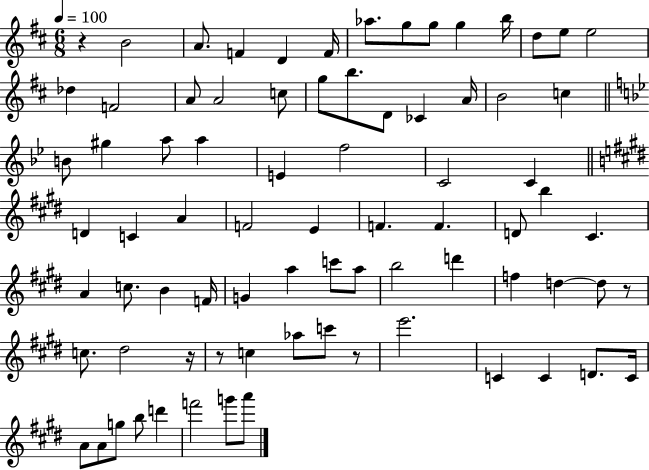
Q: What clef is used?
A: treble